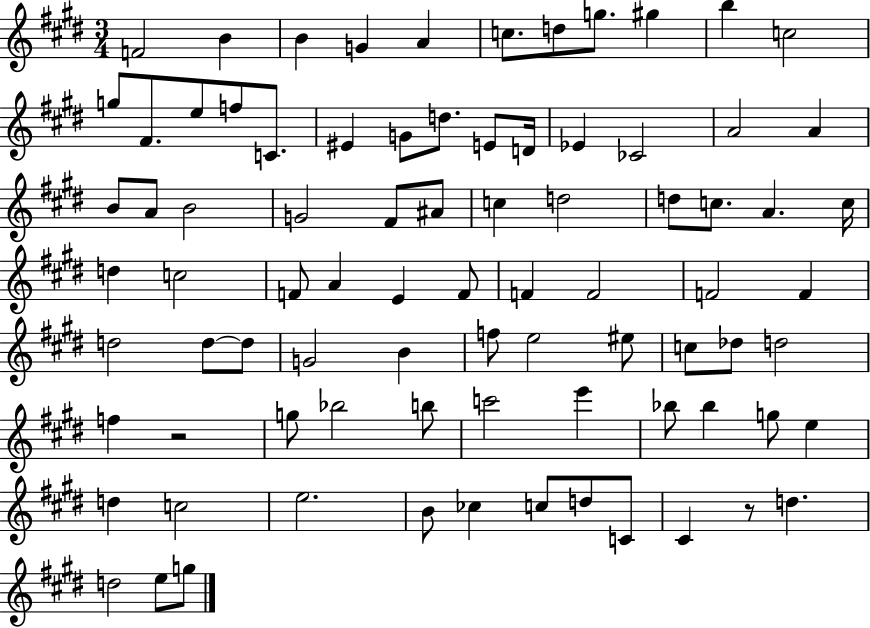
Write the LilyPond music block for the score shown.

{
  \clef treble
  \numericTimeSignature
  \time 3/4
  \key e \major
  f'2 b'4 | b'4 g'4 a'4 | c''8. d''8 g''8. gis''4 | b''4 c''2 | \break g''8 fis'8. e''8 f''8 c'8. | eis'4 g'8 d''8. e'8 d'16 | ees'4 ces'2 | a'2 a'4 | \break b'8 a'8 b'2 | g'2 fis'8 ais'8 | c''4 d''2 | d''8 c''8. a'4. c''16 | \break d''4 c''2 | f'8 a'4 e'4 f'8 | f'4 f'2 | f'2 f'4 | \break d''2 d''8~ d''8 | g'2 b'4 | f''8 e''2 eis''8 | c''8 des''8 d''2 | \break f''4 r2 | g''8 bes''2 b''8 | c'''2 e'''4 | bes''8 bes''4 g''8 e''4 | \break d''4 c''2 | e''2. | b'8 ces''4 c''8 d''8 c'8 | cis'4 r8 d''4. | \break d''2 e''8 g''8 | \bar "|."
}